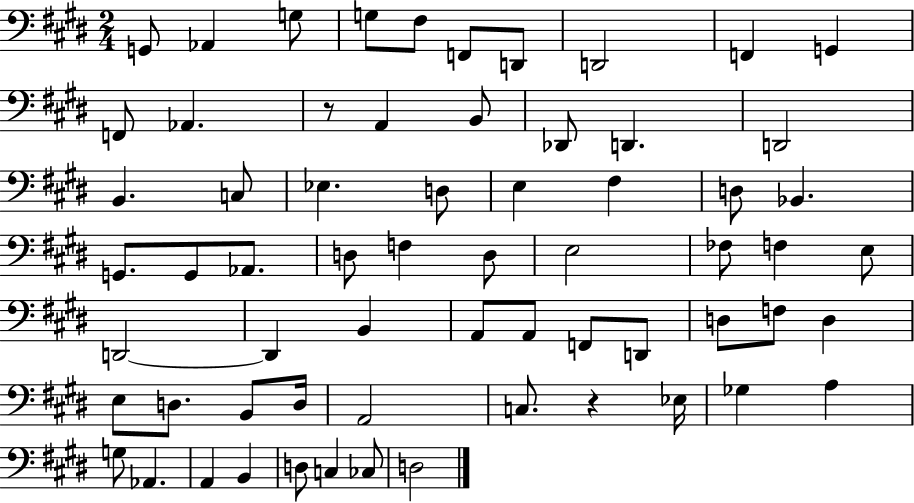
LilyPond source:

{
  \clef bass
  \numericTimeSignature
  \time 2/4
  \key e \major
  g,8 aes,4 g8 | g8 fis8 f,8 d,8 | d,2 | f,4 g,4 | \break f,8 aes,4. | r8 a,4 b,8 | des,8 d,4. | d,2 | \break b,4. c8 | ees4. d8 | e4 fis4 | d8 bes,4. | \break g,8. g,8 aes,8. | d8 f4 d8 | e2 | fes8 f4 e8 | \break d,2~ | d,4 b,4 | a,8 a,8 f,8 d,8 | d8 f8 d4 | \break e8 d8. b,8 d16 | a,2 | c8. r4 ees16 | ges4 a4 | \break g8 aes,4. | a,4 b,4 | d8 c4 ces8 | d2 | \break \bar "|."
}